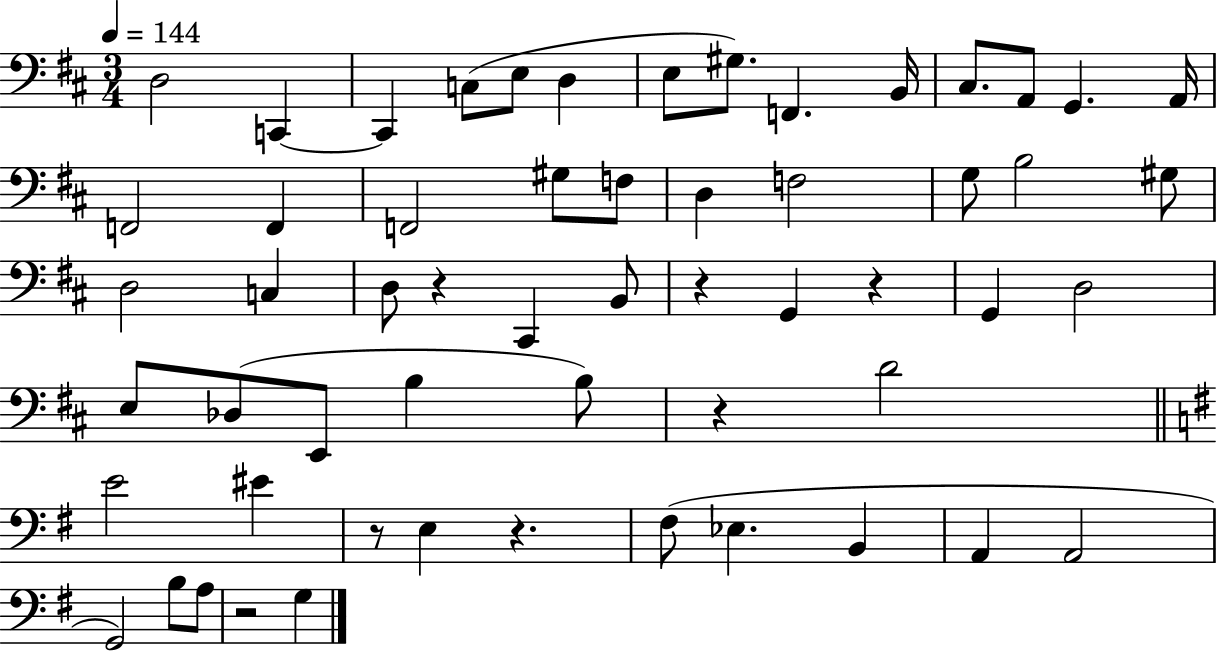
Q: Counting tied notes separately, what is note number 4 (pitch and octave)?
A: C3